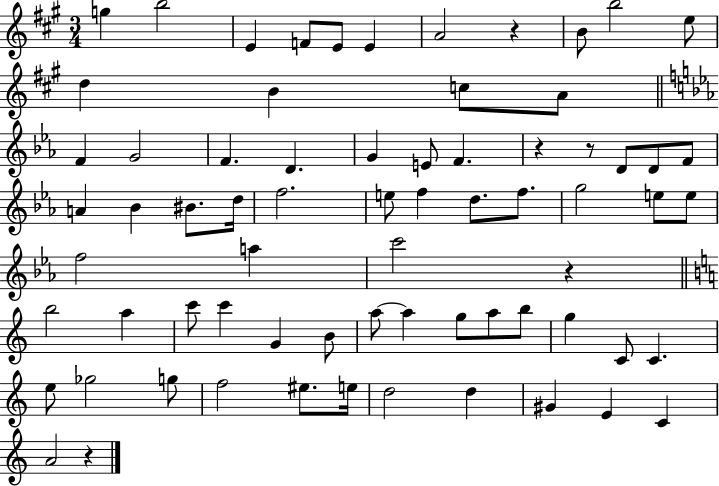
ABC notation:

X:1
T:
M:3/4
L:1/8
K:A
=g2 b4 | E2 =F E E2 | A4 z2 | B b4 e |
d2 B2 =c A ||
K:Eb
F2 G4 | F3 D3 | G2 =E F3 | z2 z D D F |
=A2 B2 ^B3/2 d/2 | f6 | =e f2 d3/2 f3/2 | g4 =e =e |
f4 =a2 | c'4 z2 ||
K:C
b4 a2 | c' c'2 G2 B | a- a2 g a b | g2 C C3 |
e _g4 =g | f4 ^e3/2 =e/2 | d4 d2 | ^G2 E2 C2 |
A4 z2 |]